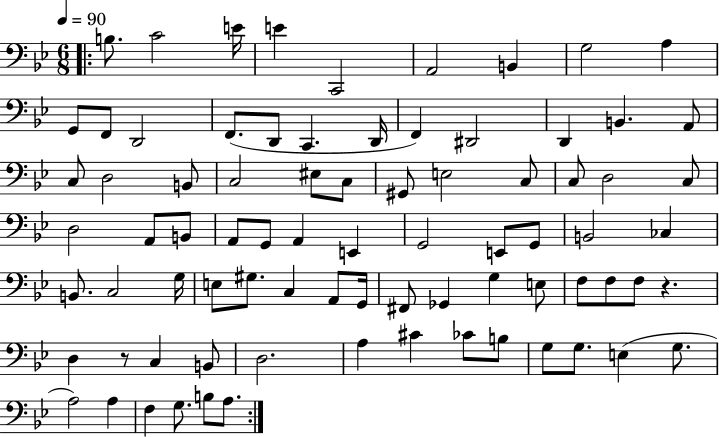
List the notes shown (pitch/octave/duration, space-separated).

B3/e. C4/h E4/s E4/q C2/h A2/h B2/q G3/h A3/q G2/e F2/e D2/h F2/e. D2/e C2/q. D2/s F2/q D#2/h D2/q B2/q. A2/e C3/e D3/h B2/e C3/h E#3/e C3/e G#2/e E3/h C3/e C3/e D3/h C3/e D3/h A2/e B2/e A2/e G2/e A2/q E2/q G2/h E2/e G2/e B2/h Cb3/q B2/e. C3/h G3/s E3/e G#3/e. C3/q A2/e G2/s F#2/e Gb2/q G3/q E3/e F3/e F3/e F3/e R/q. D3/q R/e C3/q B2/e D3/h. A3/q C#4/q Cb4/e B3/e G3/e G3/e. E3/q G3/e. A3/h A3/q F3/q G3/e. B3/e A3/e.